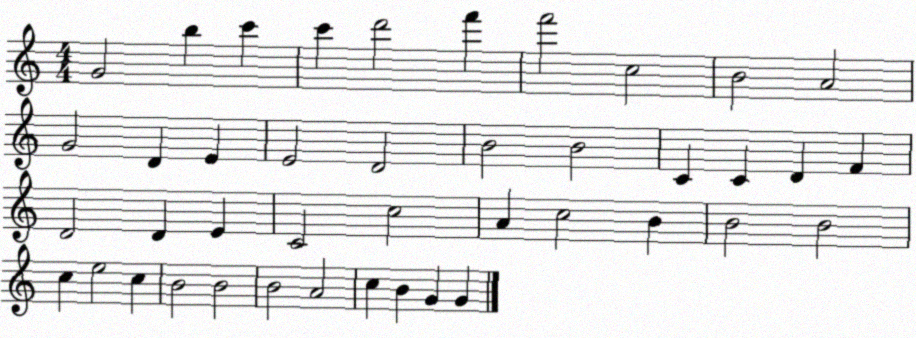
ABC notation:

X:1
T:
M:4/4
L:1/8
K:C
G4 b2 c'2 | c'2 d'4 f'2 | f'4 c4 | B4 A4 |
G4 D2 E2 | E4 D4 | B4 B4 | C2 C2 D2 F2 |
D4 D2 E2 | C4 c4 | A2 c4 B2 | B4 B4 |
c2 e4 c2 | B4 B4 | B4 A4 | c2 B2 G2 G2 |]